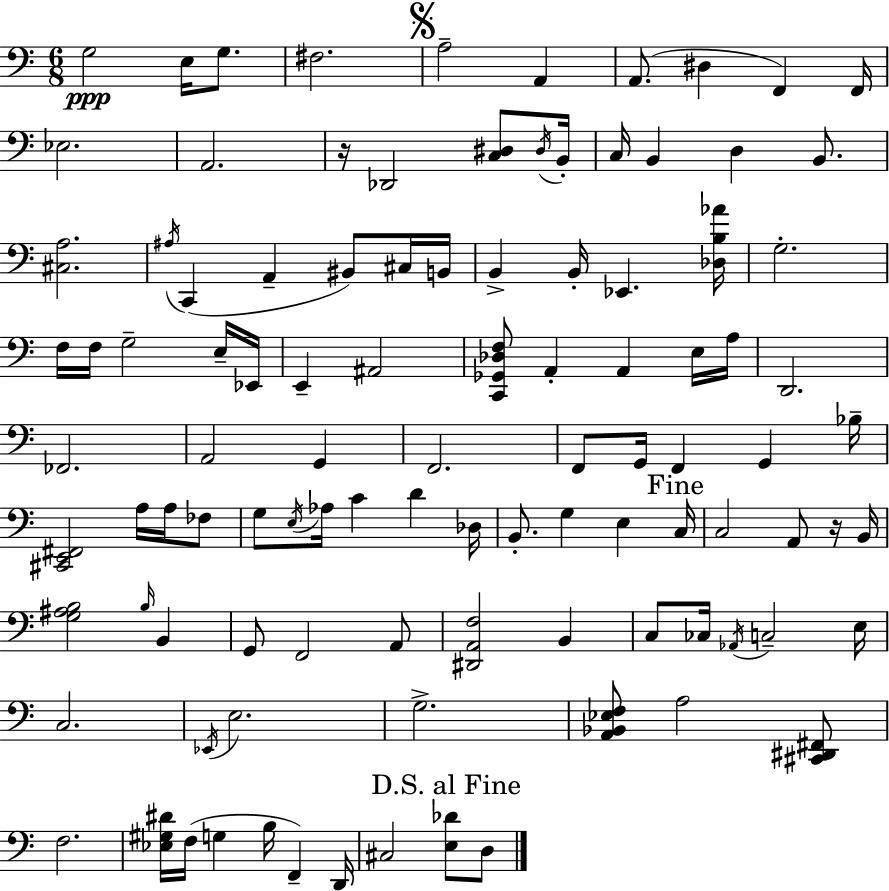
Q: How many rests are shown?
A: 2